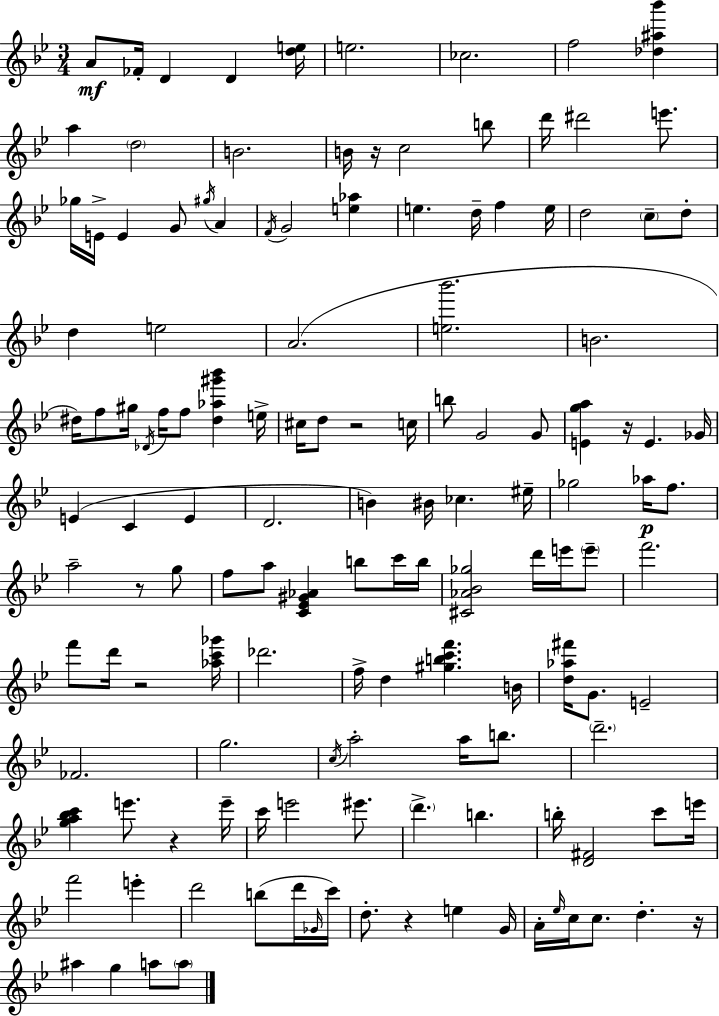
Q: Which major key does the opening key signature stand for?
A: Bb major